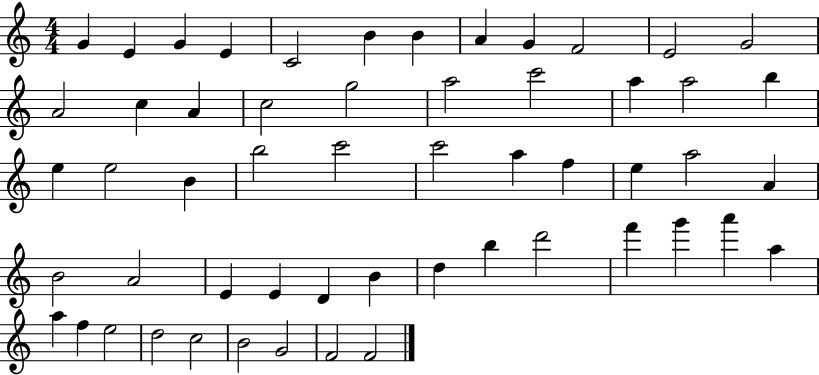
G4/q E4/q G4/q E4/q C4/h B4/q B4/q A4/q G4/q F4/h E4/h G4/h A4/h C5/q A4/q C5/h G5/h A5/h C6/h A5/q A5/h B5/q E5/q E5/h B4/q B5/h C6/h C6/h A5/q F5/q E5/q A5/h A4/q B4/h A4/h E4/q E4/q D4/q B4/q D5/q B5/q D6/h F6/q G6/q A6/q A5/q A5/q F5/q E5/h D5/h C5/h B4/h G4/h F4/h F4/h